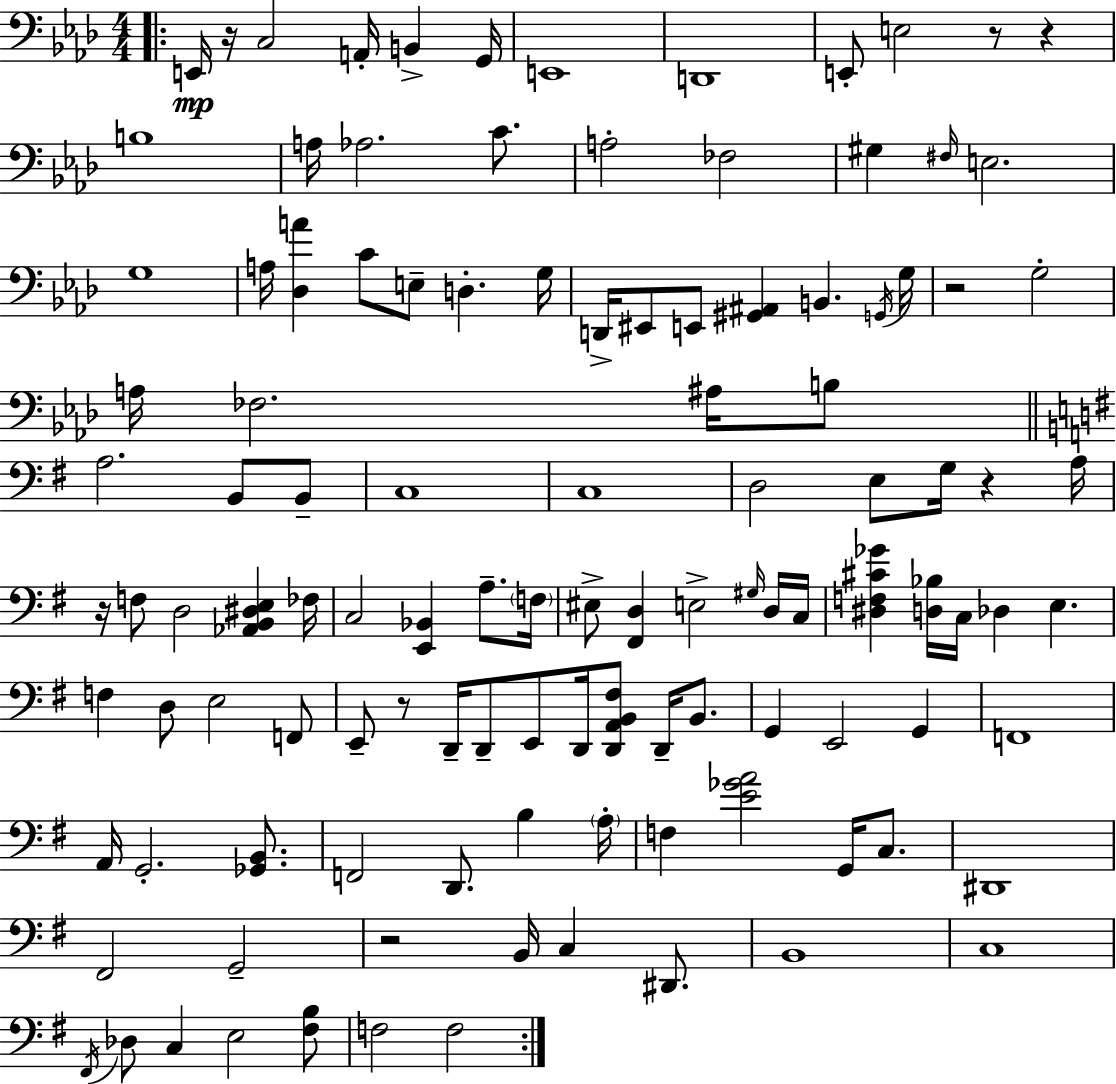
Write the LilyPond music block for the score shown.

{
  \clef bass
  \numericTimeSignature
  \time 4/4
  \key aes \major
  \repeat volta 2 { \bar ".|:" e,16\mp r16 c2 a,16-. b,4-> g,16 | e,1 | d,1 | e,8-. e2 r8 r4 | \break b1 | a16 aes2. c'8. | a2-. fes2 | gis4 \grace { fis16 } e2. | \break g1 | a16 <des a'>4 c'8 e8-- d4.-. g16 | d,16-> eis,8 e,8 <gis, ais,>4 b,4. \acciaccatura { g,16 } g16 | r2 g2-. | \break a16 fes2. ais16 b8 | \bar "||" \break \key g \major a2. b,8 b,8-- | c1 | c1 | d2 e8 g16 r4 a16 | \break r16 f8 d2 <aes, b, dis e>4 fes16 | c2 <e, bes,>4 a8.-- \parenthesize f16 | eis8-> <fis, d>4 e2-> \grace { gis16 } d16 c16 | <dis f cis' ges'>4 <d bes>16 c16 des4 e4. | \break f4 d8 e2 f,8 | e,8-- r8 d,16-- d,8-- e,8 d,16 <d, a, b, fis>8 d,16-- b,8. | g,4 e,2 g,4 | f,1 | \break a,16 g,2.-. <ges, b,>8. | f,2 d,8. b4 \parenthesize a16-. | f4 <e' ges' a'>2 g,16 c8. | dis,1 | \break fis,2 g,2-- | r2 b,16 c4 dis,8. | b,1 | c1 | \break \acciaccatura { fis,16 } des8 c4 e2 <fis b>8 | f2 f2 | }
}